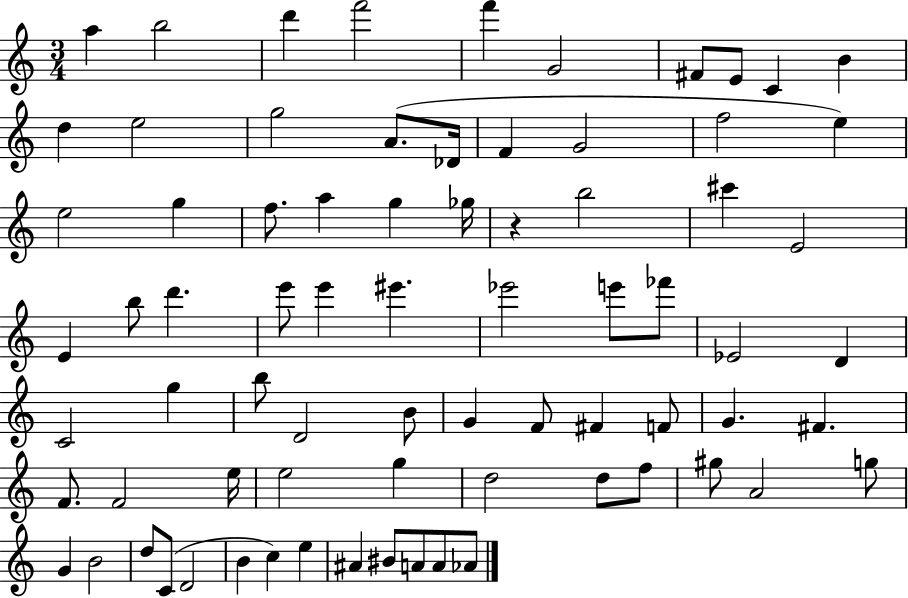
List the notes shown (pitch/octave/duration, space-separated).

A5/q B5/h D6/q F6/h F6/q G4/h F#4/e E4/e C4/q B4/q D5/q E5/h G5/h A4/e. Db4/s F4/q G4/h F5/h E5/q E5/h G5/q F5/e. A5/q G5/q Gb5/s R/q B5/h C#6/q E4/h E4/q B5/e D6/q. E6/e E6/q E#6/q. Eb6/h E6/e Fb6/e Eb4/h D4/q C4/h G5/q B5/e D4/h B4/e G4/q F4/e F#4/q F4/e G4/q. F#4/q. F4/e. F4/h E5/s E5/h G5/q D5/h D5/e F5/e G#5/e A4/h G5/e G4/q B4/h D5/e C4/e D4/h B4/q C5/q E5/q A#4/q B#4/e A4/e A4/e Ab4/e